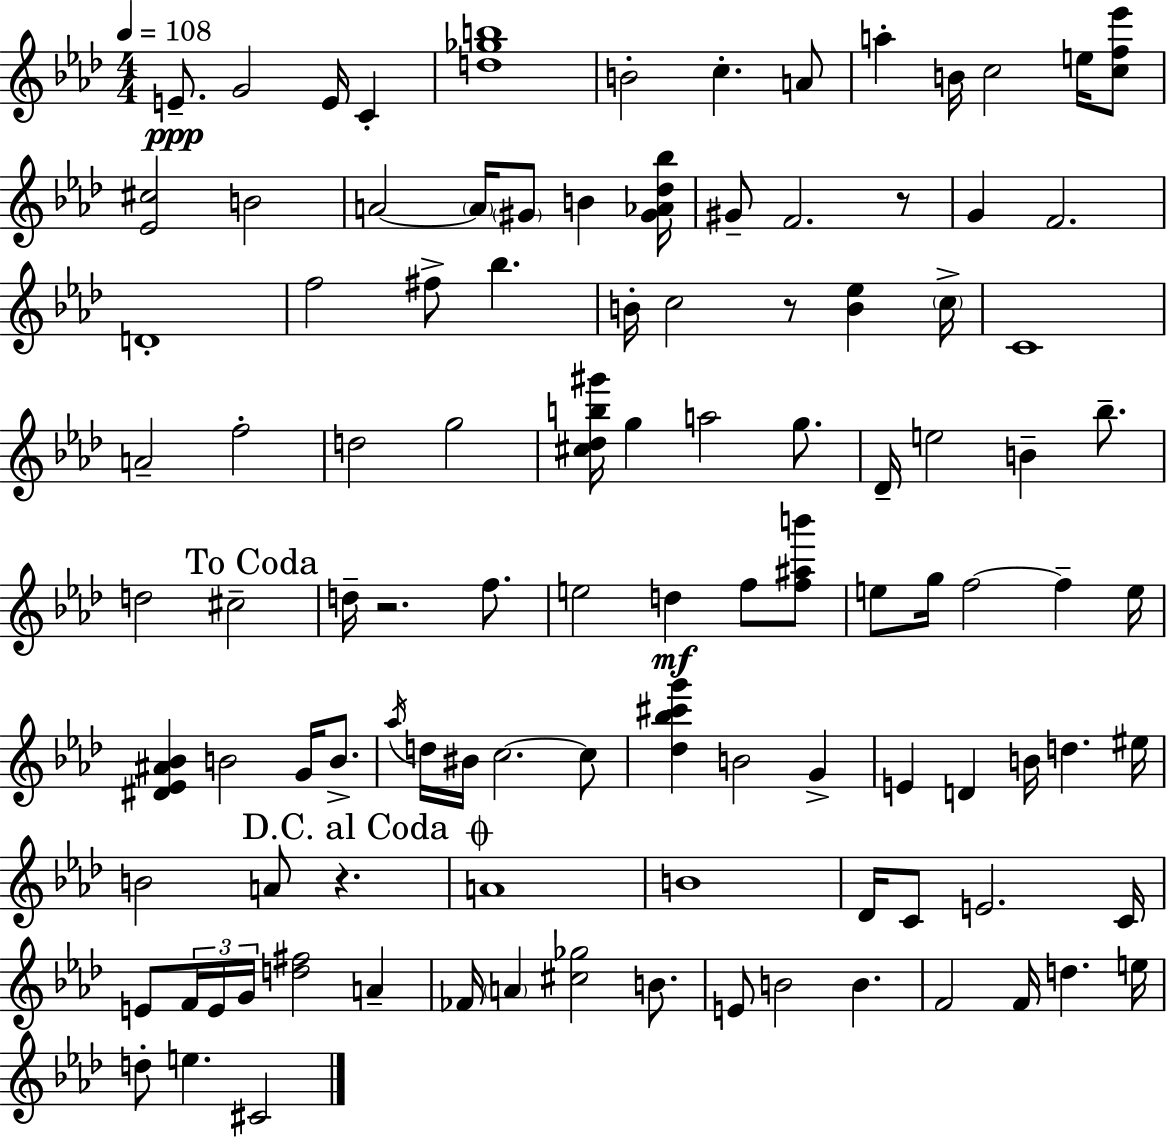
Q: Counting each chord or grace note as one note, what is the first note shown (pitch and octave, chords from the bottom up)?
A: E4